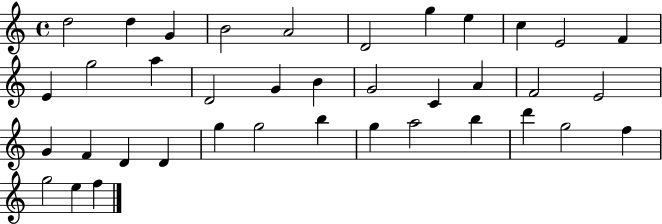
X:1
T:
M:C
L:1/8
K:C
d4 d2 G2 | B4 A4 | D4 g2 e2 | c2 E4 F2 |
E2 g4 a2 | D4 G2 B2 | G4 C2 A2 | F4 E4 |
G2 F2 D2 D2 | g2 g4 b2 | g2 a4 b2 | d'2 g4 f2 |
g4 e2 f2 |]